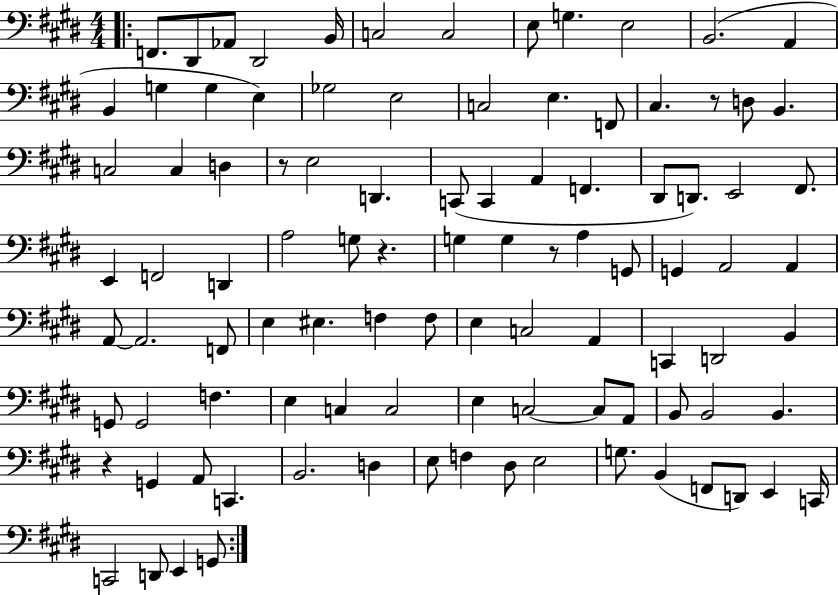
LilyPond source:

{
  \clef bass
  \numericTimeSignature
  \time 4/4
  \key e \major
  \repeat volta 2 { \bar ".|:" f,8. dis,8 aes,8 dis,2 b,16 | c2 c2 | e8 g4. e2 | b,2.( a,4 | \break b,4 g4 g4 e4) | ges2 e2 | c2 e4. f,8 | cis4. r8 d8 b,4. | \break c2 c4 d4 | r8 e2 d,4. | c,8( c,4 a,4 f,4. | dis,8 d,8.) e,2 fis,8. | \break e,4 f,2 d,4 | a2 g8 r4. | g4 g4 r8 a4 g,8 | g,4 a,2 a,4 | \break a,8~ a,2. f,8 | e4 eis4. f4 f8 | e4 c2 a,4 | c,4 d,2 b,4 | \break g,8 g,2 f4. | e4 c4 c2 | e4 c2~ c8 a,8 | b,8 b,2 b,4. | \break r4 g,4 a,8 c,4. | b,2. d4 | e8 f4 dis8 e2 | g8. b,4( f,8 d,8) e,4 c,16 | \break c,2 d,8 e,4 g,8 | }
}